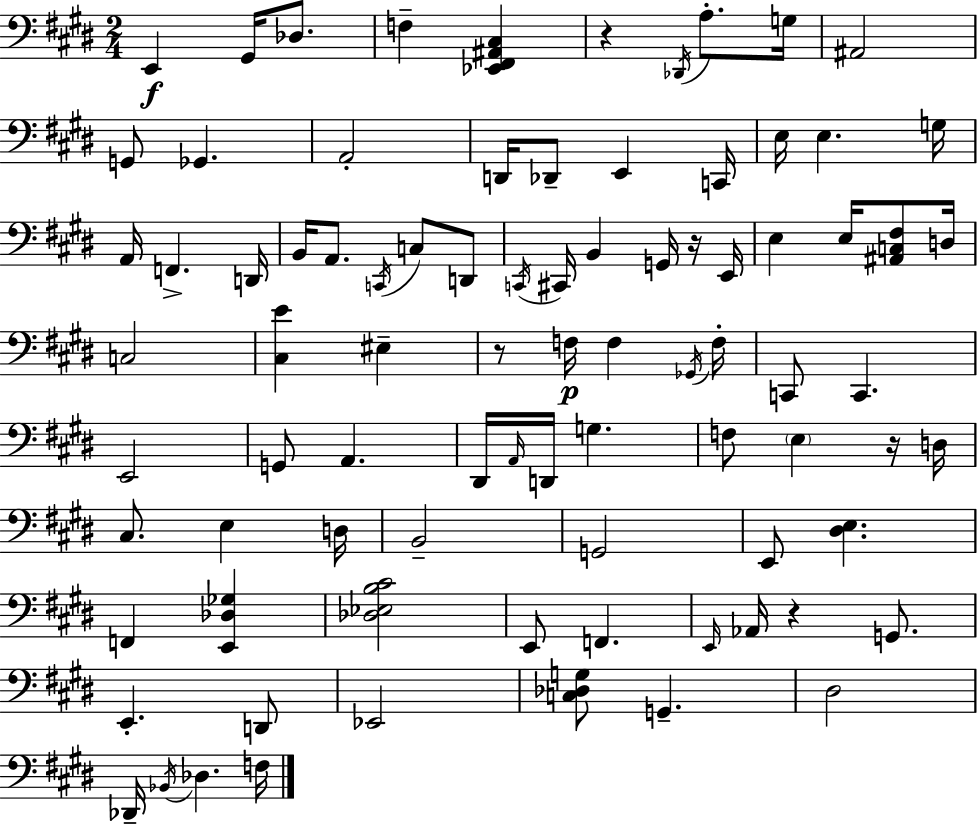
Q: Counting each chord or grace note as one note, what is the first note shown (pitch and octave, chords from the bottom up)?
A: E2